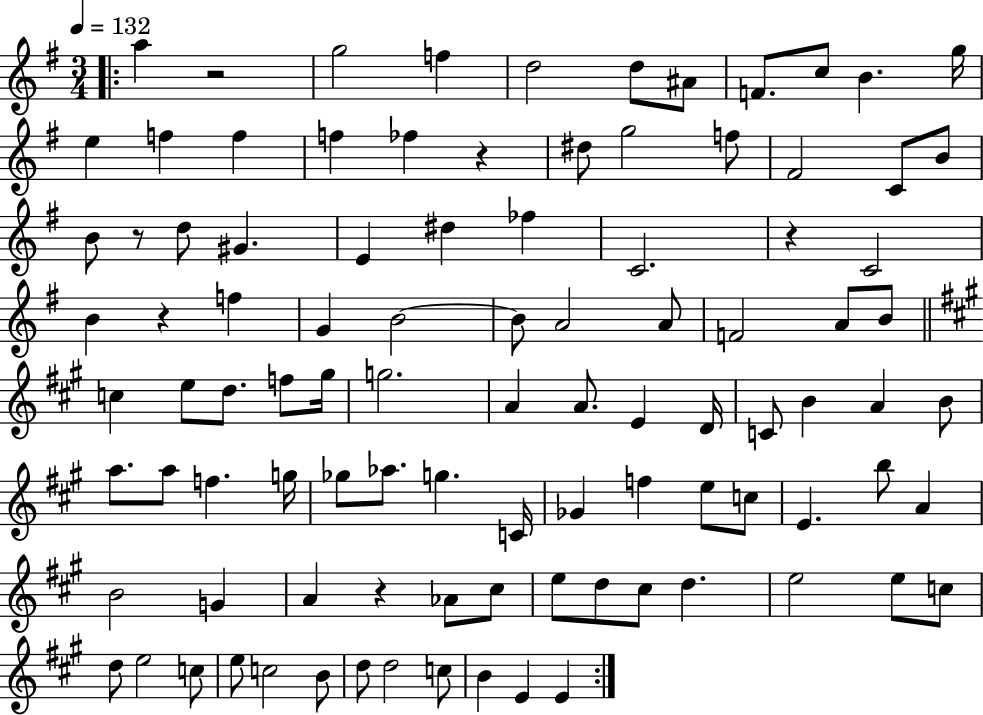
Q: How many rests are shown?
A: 6